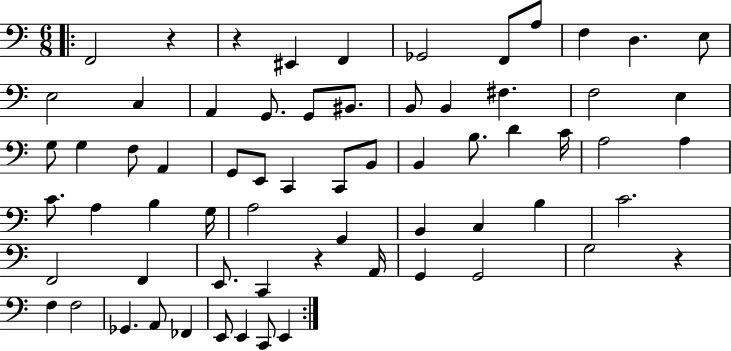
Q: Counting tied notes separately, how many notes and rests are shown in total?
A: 66